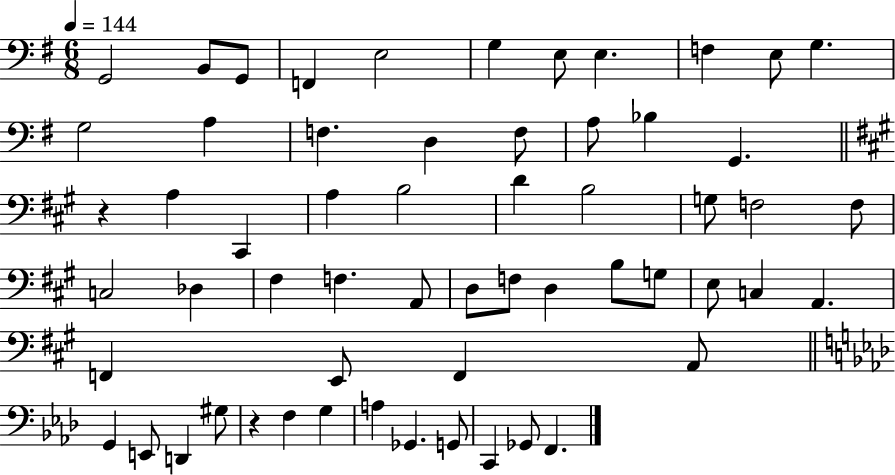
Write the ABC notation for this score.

X:1
T:
M:6/8
L:1/8
Q:1/4=144
K:G clef=bass
G,,4 B,, G,, | =F,,2 E,4 | G,2 E, E,3 | =F,2 E, G,3 |
G,4 A,2 | =F,3 D,2 =F, | A, _B,2 G,,3 ||
K:A clef=bass
z2 A,2 C,,2 | A,2 B,4 | D2 B,4 | =G, =F,4 =F, |
=C,4 _D,2 | F,2 =F,3 A,, | D, =F, D,2 B, =G, | E, =C,2 A,,3 |
=F,,2 E,, =F,,2 A,, ||
K:Ab clef=bass
G,,2 =E,, =D,,2 ^G, | z2 F,2 G,2 | =A,2 _G,,3 =G,, | C,,2 _G,, F,,3 |]